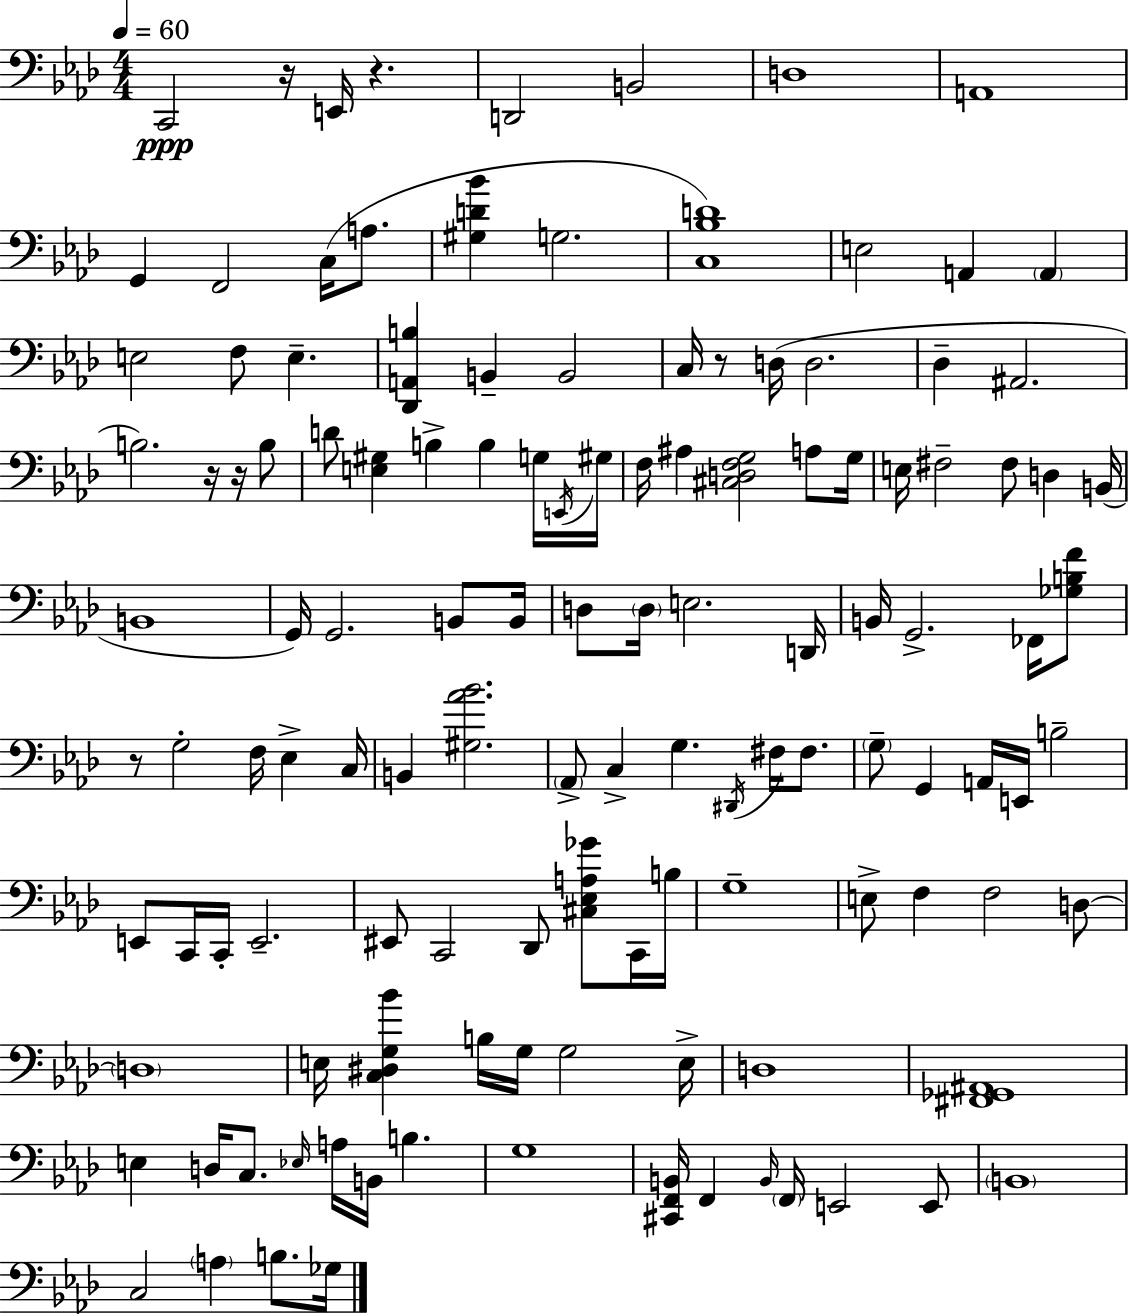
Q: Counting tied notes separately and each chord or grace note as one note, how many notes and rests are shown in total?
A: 125